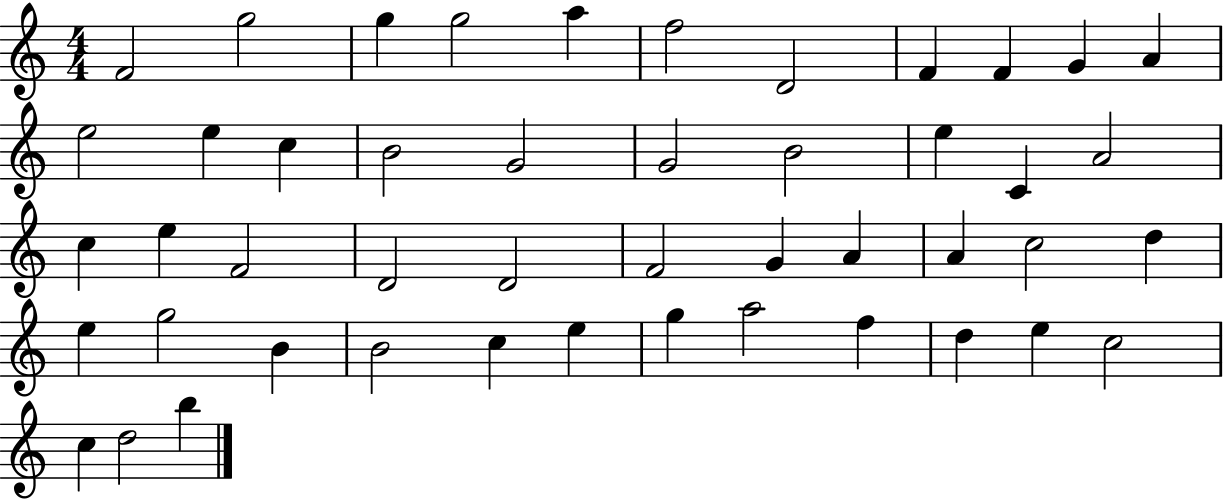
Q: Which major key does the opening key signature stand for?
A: C major